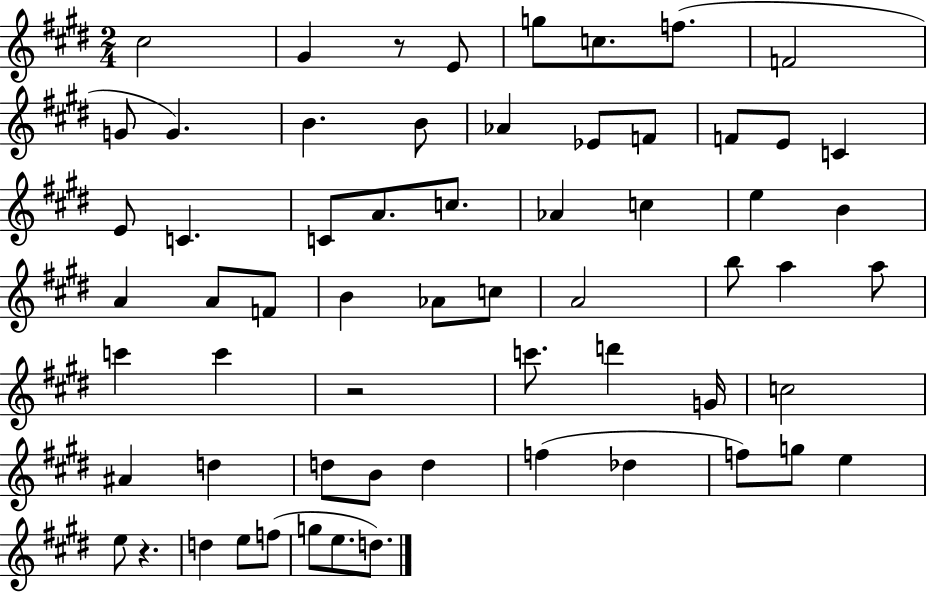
X:1
T:
M:2/4
L:1/8
K:E
c4 | G2 z E | =g =c3/2 (=f3/2 | =F4 |
=G =G3) | B3 B | _A2 _E =F | =F E =C2 |
E =C3 | =C A3/2 =c3/2 | _A2 =c2 | e2 B2 |
A2 A =F | B2 _A =c | A4 | b a2 a |
=c'2 =c'2 | z4 | =c'3/2 =d'2 =G/2 | =c4 |
^A2 =d2 | =d B =d2 | (=f2 _d2 | =f) =g e2 |
e z3 | =d2 e (=f | =g e3/2 =d3/2) |]